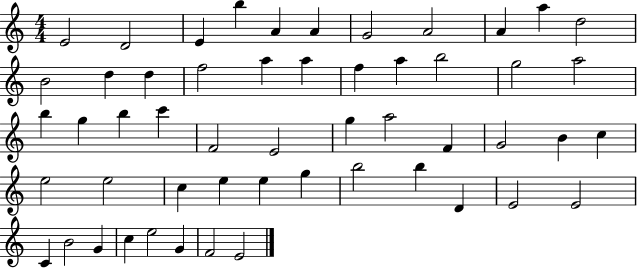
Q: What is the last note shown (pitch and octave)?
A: E4